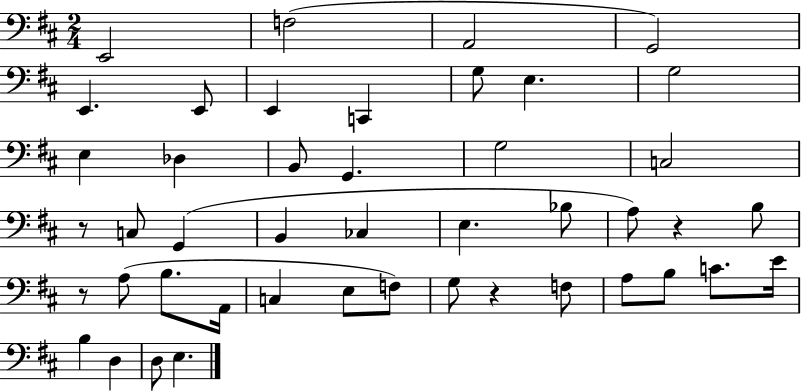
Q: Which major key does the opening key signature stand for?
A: D major